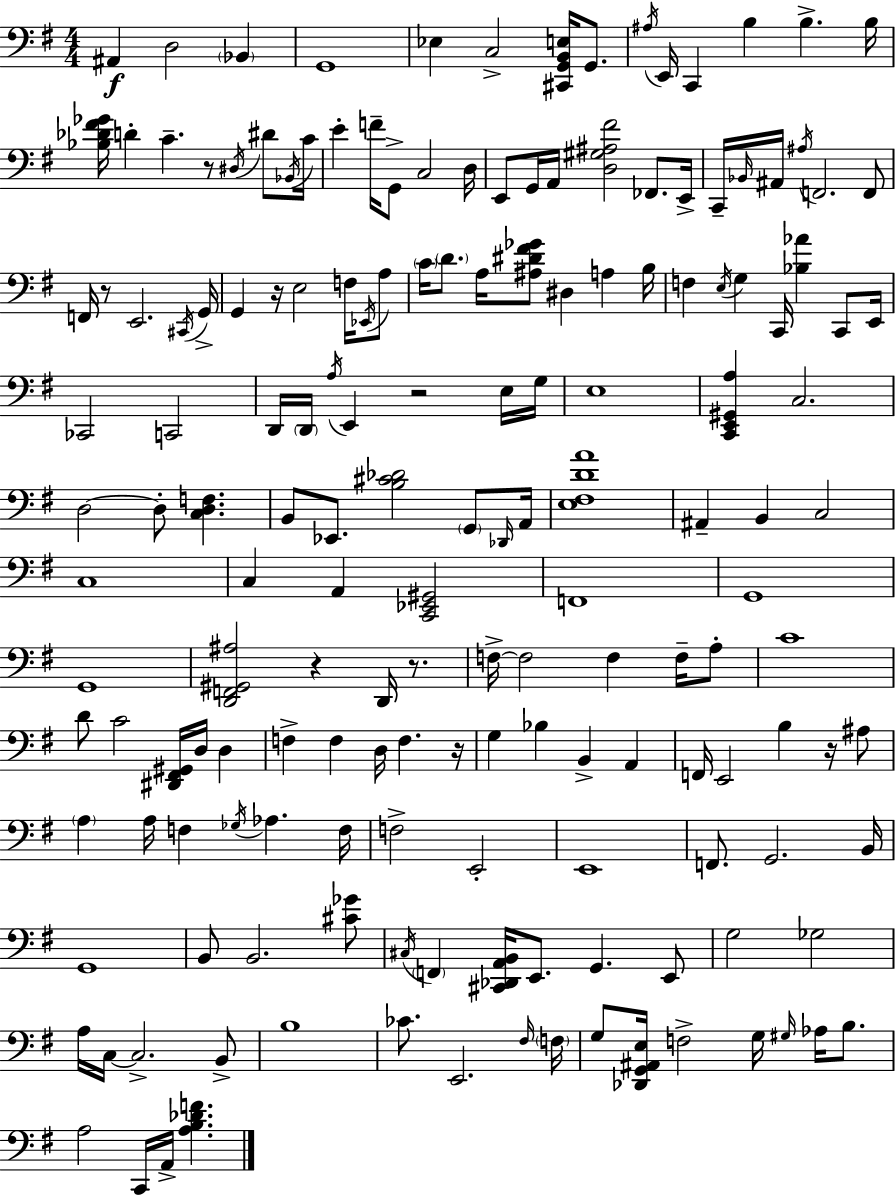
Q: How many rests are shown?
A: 8